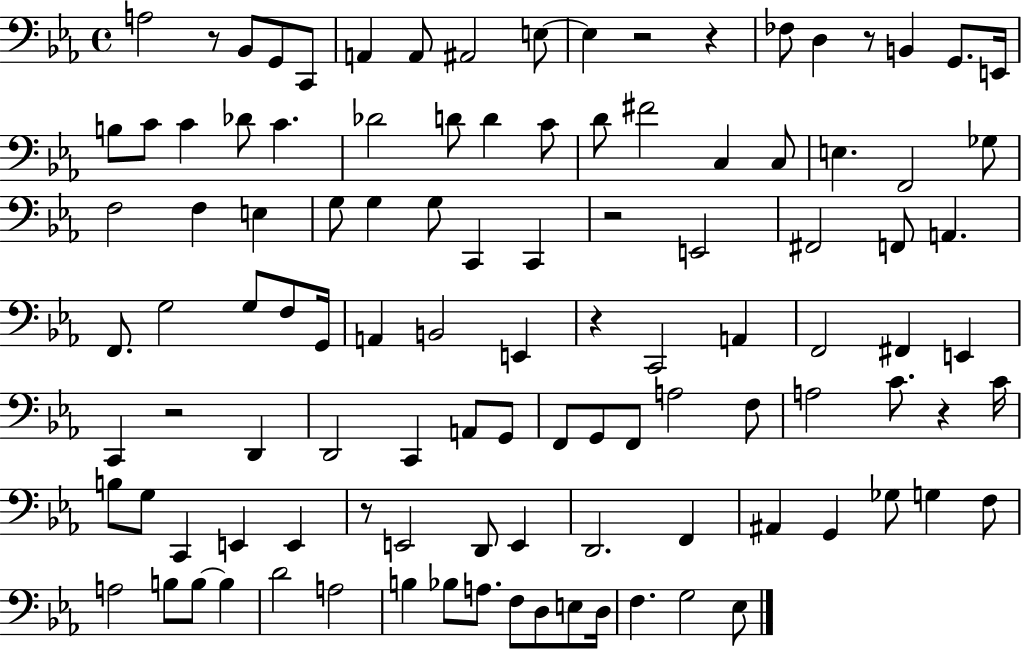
{
  \clef bass
  \time 4/4
  \defaultTimeSignature
  \key ees \major
  a2 r8 bes,8 g,8 c,8 | a,4 a,8 ais,2 e8~ | e4 r2 r4 | fes8 d4 r8 b,4 g,8. e,16 | \break b8 c'8 c'4 des'8 c'4. | des'2 d'8 d'4 c'8 | d'8 fis'2 c4 c8 | e4. f,2 ges8 | \break f2 f4 e4 | g8 g4 g8 c,4 c,4 | r2 e,2 | fis,2 f,8 a,4. | \break f,8. g2 g8 f8 g,16 | a,4 b,2 e,4 | r4 c,2 a,4 | f,2 fis,4 e,4 | \break c,4 r2 d,4 | d,2 c,4 a,8 g,8 | f,8 g,8 f,8 a2 f8 | a2 c'8. r4 c'16 | \break b8 g8 c,4 e,4 e,4 | r8 e,2 d,8 e,4 | d,2. f,4 | ais,4 g,4 ges8 g4 f8 | \break a2 b8 b8~ b4 | d'2 a2 | b4 bes8 a8. f8 d8 e8 d16 | f4. g2 ees8 | \break \bar "|."
}